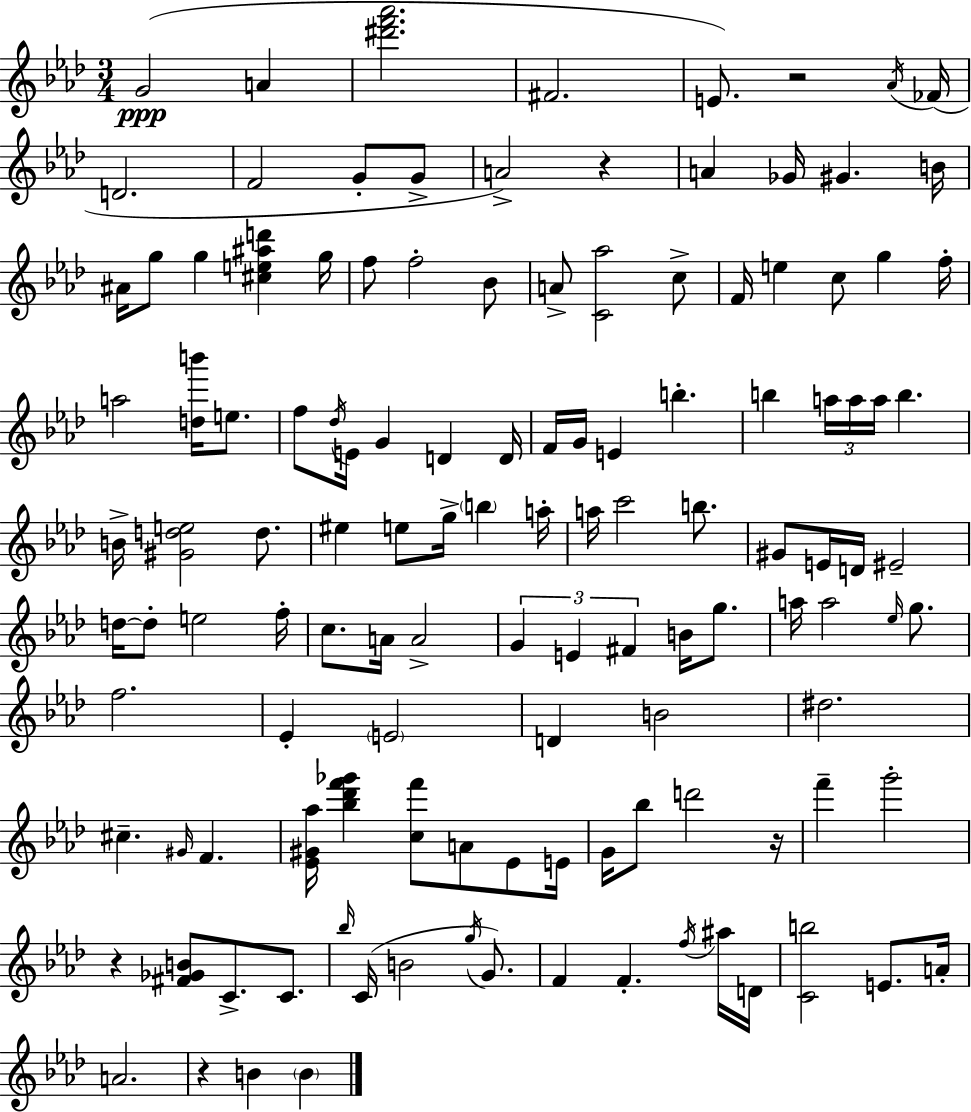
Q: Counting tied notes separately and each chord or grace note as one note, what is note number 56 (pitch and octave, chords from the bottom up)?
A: G5